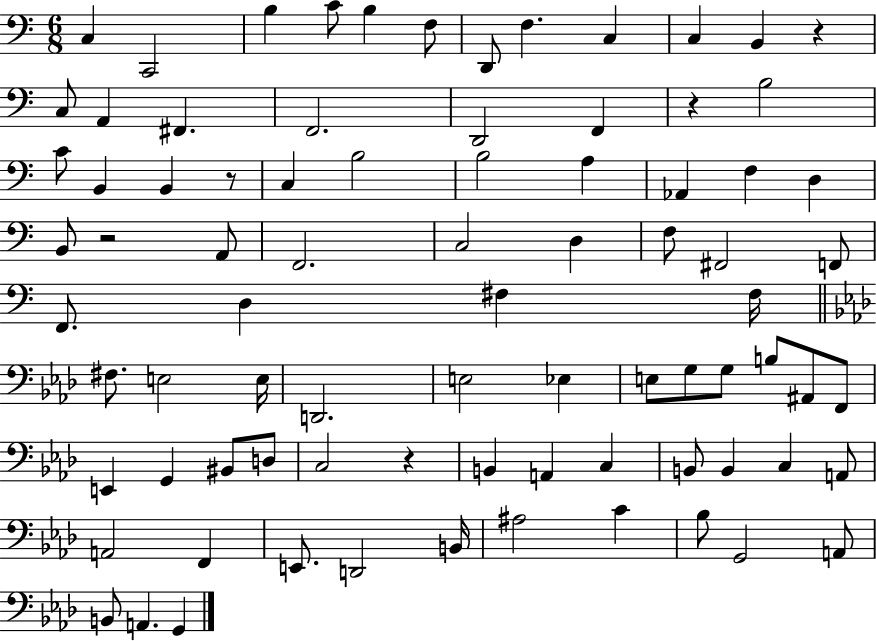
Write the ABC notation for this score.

X:1
T:
M:6/8
L:1/8
K:C clef=bass
C,2 C,,4 | B,2 C B,2 F, | D,, F,3 C,2 | C,2 B,,2 z2 |
C, A,,2 ^F,,3 | F,,6 | D,,4 F,,2 | z2 B,4 |
C B,,2 B,,2 z | C,2 B,4 | B,4 A,2 | _A,,2 F,2 D,2 |
B,, z4 A,, | F,,6 | C,4 D,2 | F, ^F,,4 =F,, |
F,,3/2 D,2 ^F,2 ^F,/2 ||
K:Ab clef=bass
^F,3/2 =E,4 =E,/2 | =D,,6 | =E,4 _E,2 | =E, G, G, =B, ^A,, F,, |
=E,,2 G,,2 ^B,, =D, | C,4 z2 | =B,,2 =A,,2 C,2 | =B,, =B,,2 C,2 =A,, |
=A,,4 F,,2 | =E,,3/2 =D,,4 =B,,/2 | ^A,4 C2 | B, G,,4 =A,, |
=B,, =A,,3 G,,2 |]